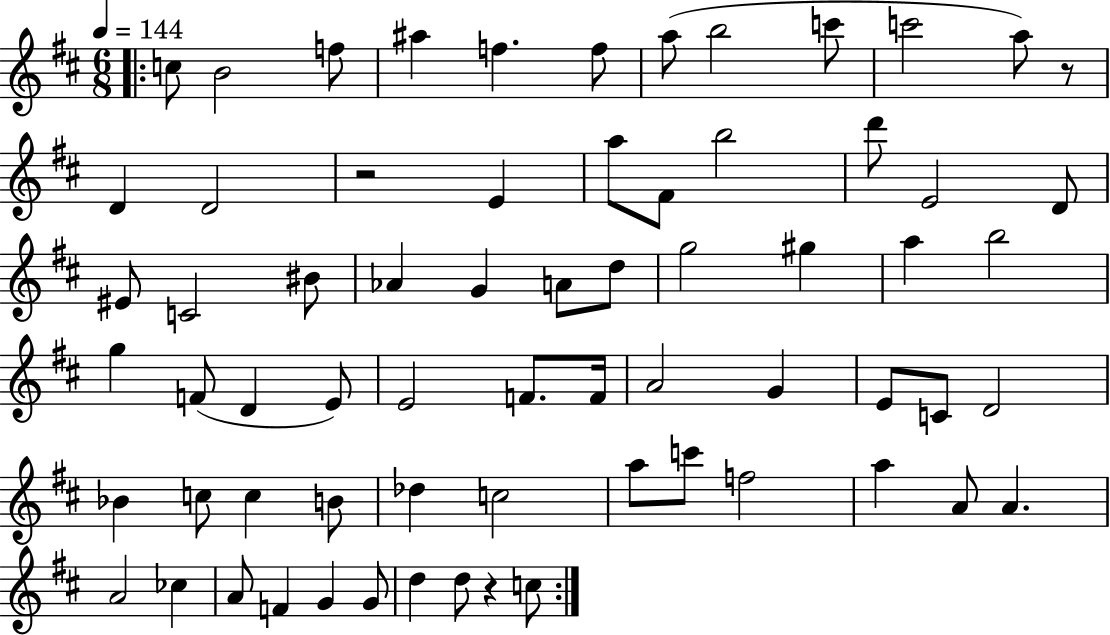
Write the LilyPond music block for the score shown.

{
  \clef treble
  \numericTimeSignature
  \time 6/8
  \key d \major
  \tempo 4 = 144
  \repeat volta 2 { \bar ".|:" c''8 b'2 f''8 | ais''4 f''4. f''8 | a''8( b''2 c'''8 | c'''2 a''8) r8 | \break d'4 d'2 | r2 e'4 | a''8 fis'8 b''2 | d'''8 e'2 d'8 | \break eis'8 c'2 bis'8 | aes'4 g'4 a'8 d''8 | g''2 gis''4 | a''4 b''2 | \break g''4 f'8( d'4 e'8) | e'2 f'8. f'16 | a'2 g'4 | e'8 c'8 d'2 | \break bes'4 c''8 c''4 b'8 | des''4 c''2 | a''8 c'''8 f''2 | a''4 a'8 a'4. | \break a'2 ces''4 | a'8 f'4 g'4 g'8 | d''4 d''8 r4 c''8 | }
}